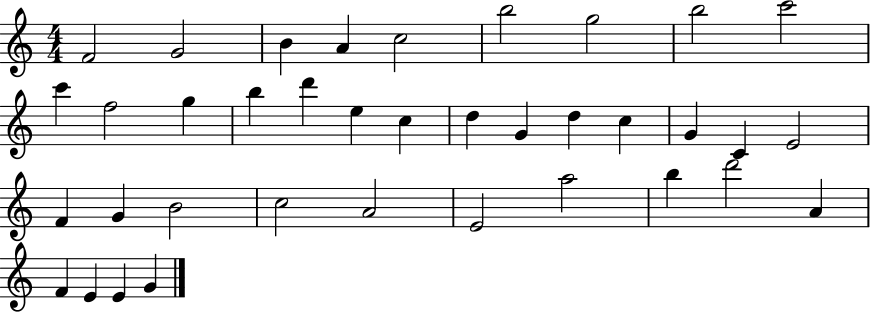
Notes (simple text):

F4/h G4/h B4/q A4/q C5/h B5/h G5/h B5/h C6/h C6/q F5/h G5/q B5/q D6/q E5/q C5/q D5/q G4/q D5/q C5/q G4/q C4/q E4/h F4/q G4/q B4/h C5/h A4/h E4/h A5/h B5/q D6/h A4/q F4/q E4/q E4/q G4/q